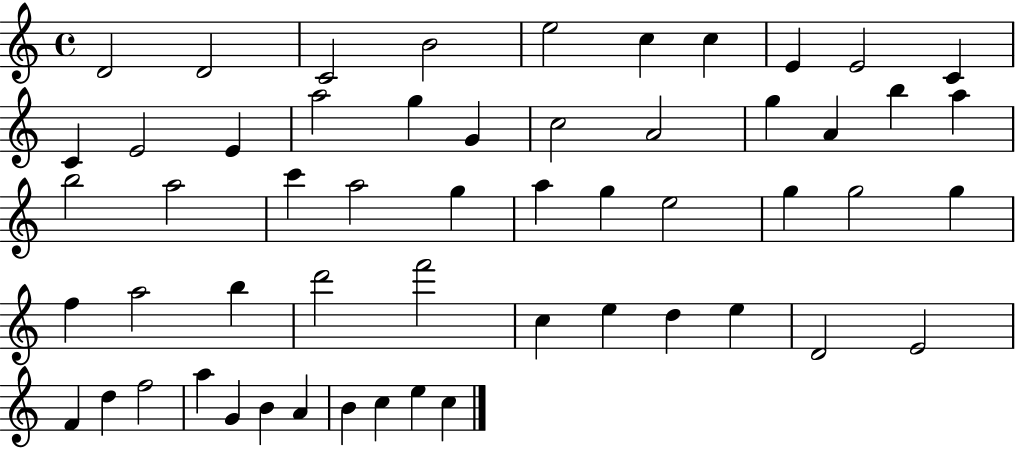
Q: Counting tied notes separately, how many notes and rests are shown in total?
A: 55